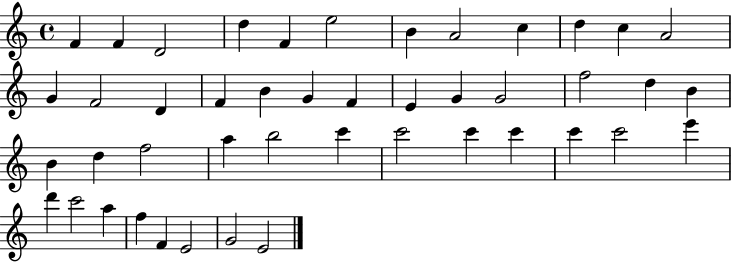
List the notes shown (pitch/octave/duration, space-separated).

F4/q F4/q D4/h D5/q F4/q E5/h B4/q A4/h C5/q D5/q C5/q A4/h G4/q F4/h D4/q F4/q B4/q G4/q F4/q E4/q G4/q G4/h F5/h D5/q B4/q B4/q D5/q F5/h A5/q B5/h C6/q C6/h C6/q C6/q C6/q C6/h E6/q D6/q C6/h A5/q F5/q F4/q E4/h G4/h E4/h